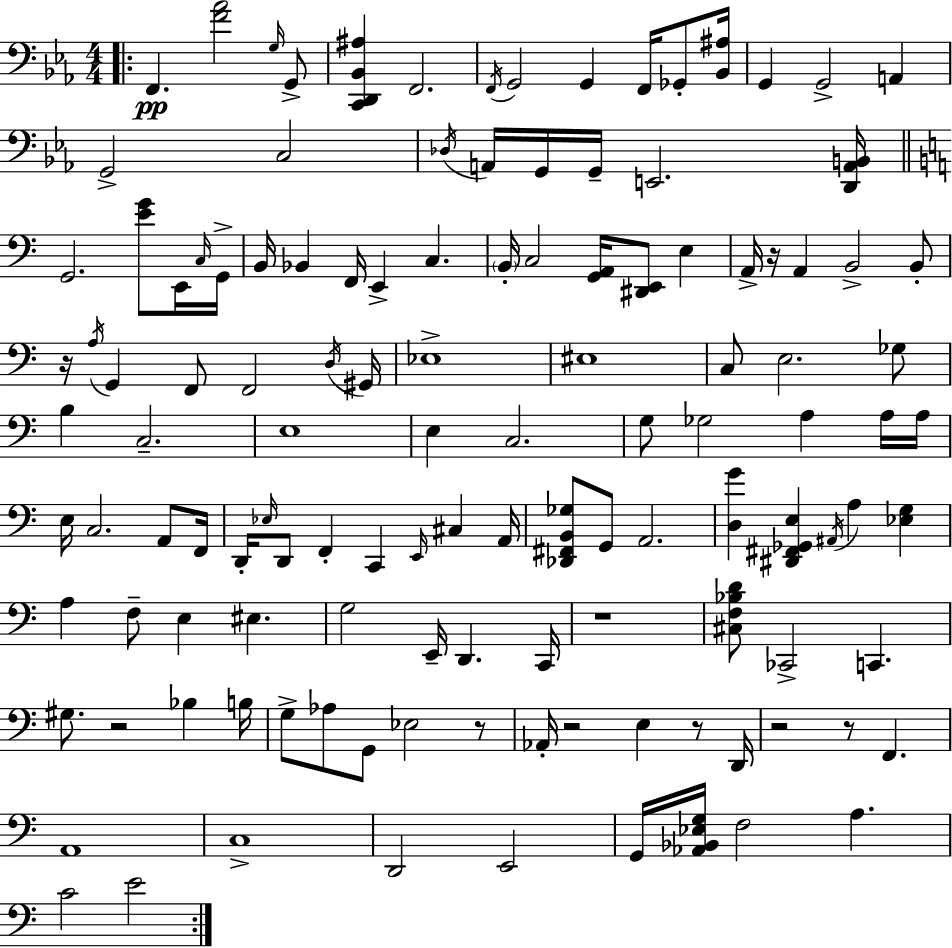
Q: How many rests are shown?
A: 9